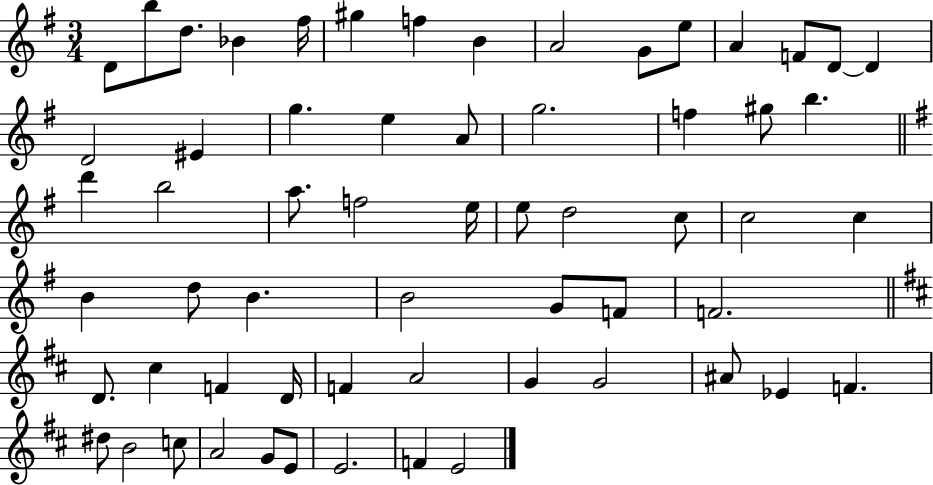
D4/e B5/e D5/e. Bb4/q F#5/s G#5/q F5/q B4/q A4/h G4/e E5/e A4/q F4/e D4/e D4/q D4/h E#4/q G5/q. E5/q A4/e G5/h. F5/q G#5/e B5/q. D6/q B5/h A5/e. F5/h E5/s E5/e D5/h C5/e C5/h C5/q B4/q D5/e B4/q. B4/h G4/e F4/e F4/h. D4/e. C#5/q F4/q D4/s F4/q A4/h G4/q G4/h A#4/e Eb4/q F4/q. D#5/e B4/h C5/e A4/h G4/e E4/e E4/h. F4/q E4/h